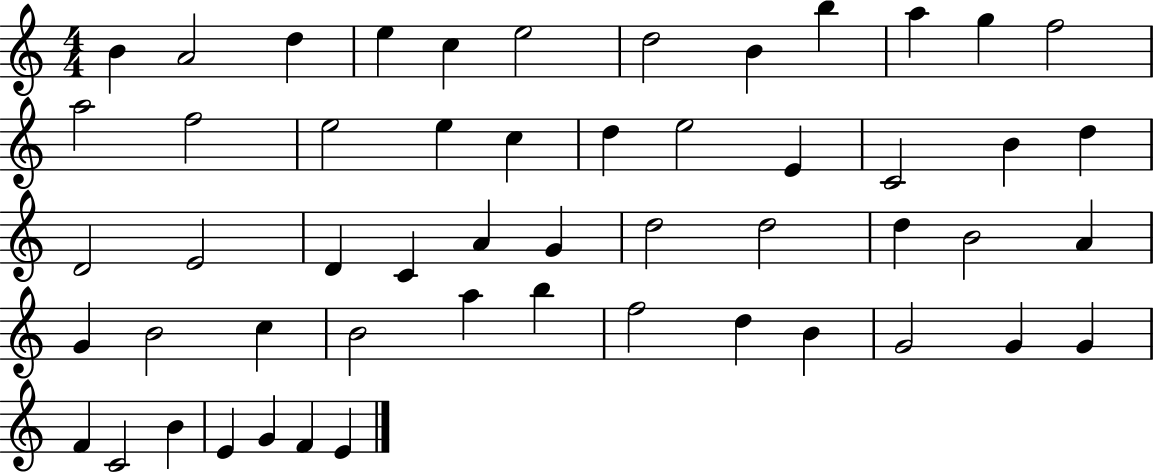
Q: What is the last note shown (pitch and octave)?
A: E4